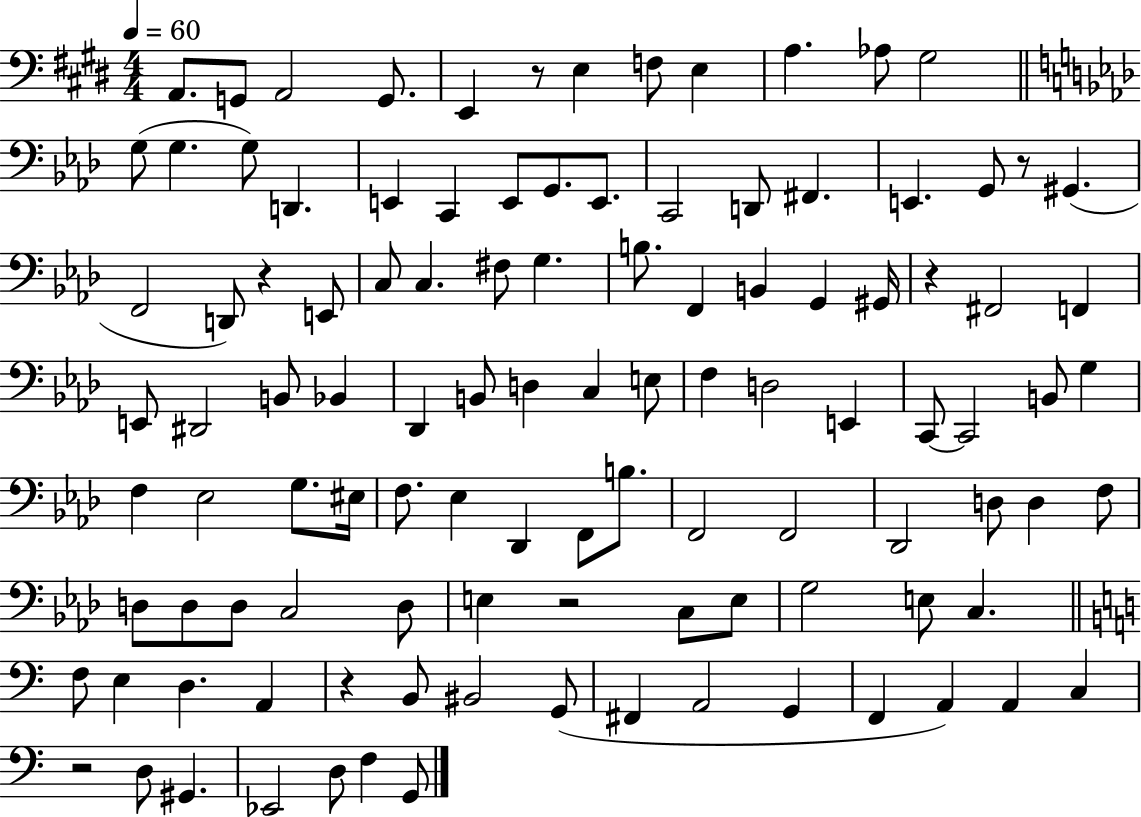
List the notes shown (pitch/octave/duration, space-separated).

A2/e. G2/e A2/h G2/e. E2/q R/e E3/q F3/e E3/q A3/q. Ab3/e G#3/h G3/e G3/q. G3/e D2/q. E2/q C2/q E2/e G2/e. E2/e. C2/h D2/e F#2/q. E2/q. G2/e R/e G#2/q. F2/h D2/e R/q E2/e C3/e C3/q. F#3/e G3/q. B3/e. F2/q B2/q G2/q G#2/s R/q F#2/h F2/q E2/e D#2/h B2/e Bb2/q Db2/q B2/e D3/q C3/q E3/e F3/q D3/h E2/q C2/e C2/h B2/e G3/q F3/q Eb3/h G3/e. E#3/s F3/e. Eb3/q Db2/q F2/e B3/e. F2/h F2/h Db2/h D3/e D3/q F3/e D3/e D3/e D3/e C3/h D3/e E3/q R/h C3/e E3/e G3/h E3/e C3/q. F3/e E3/q D3/q. A2/q R/q B2/e B#2/h G2/e F#2/q A2/h G2/q F2/q A2/q A2/q C3/q R/h D3/e G#2/q. Eb2/h D3/e F3/q G2/e